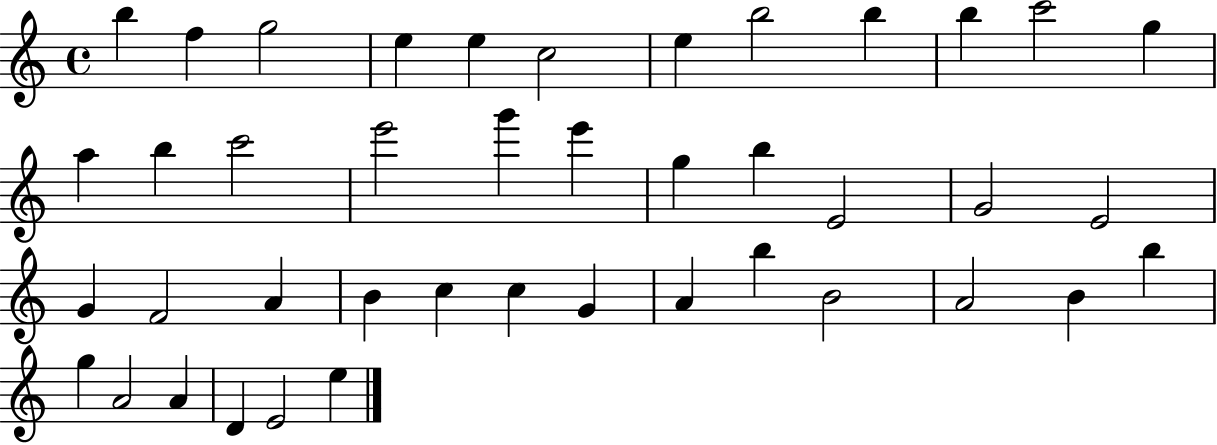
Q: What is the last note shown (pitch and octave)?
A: E5